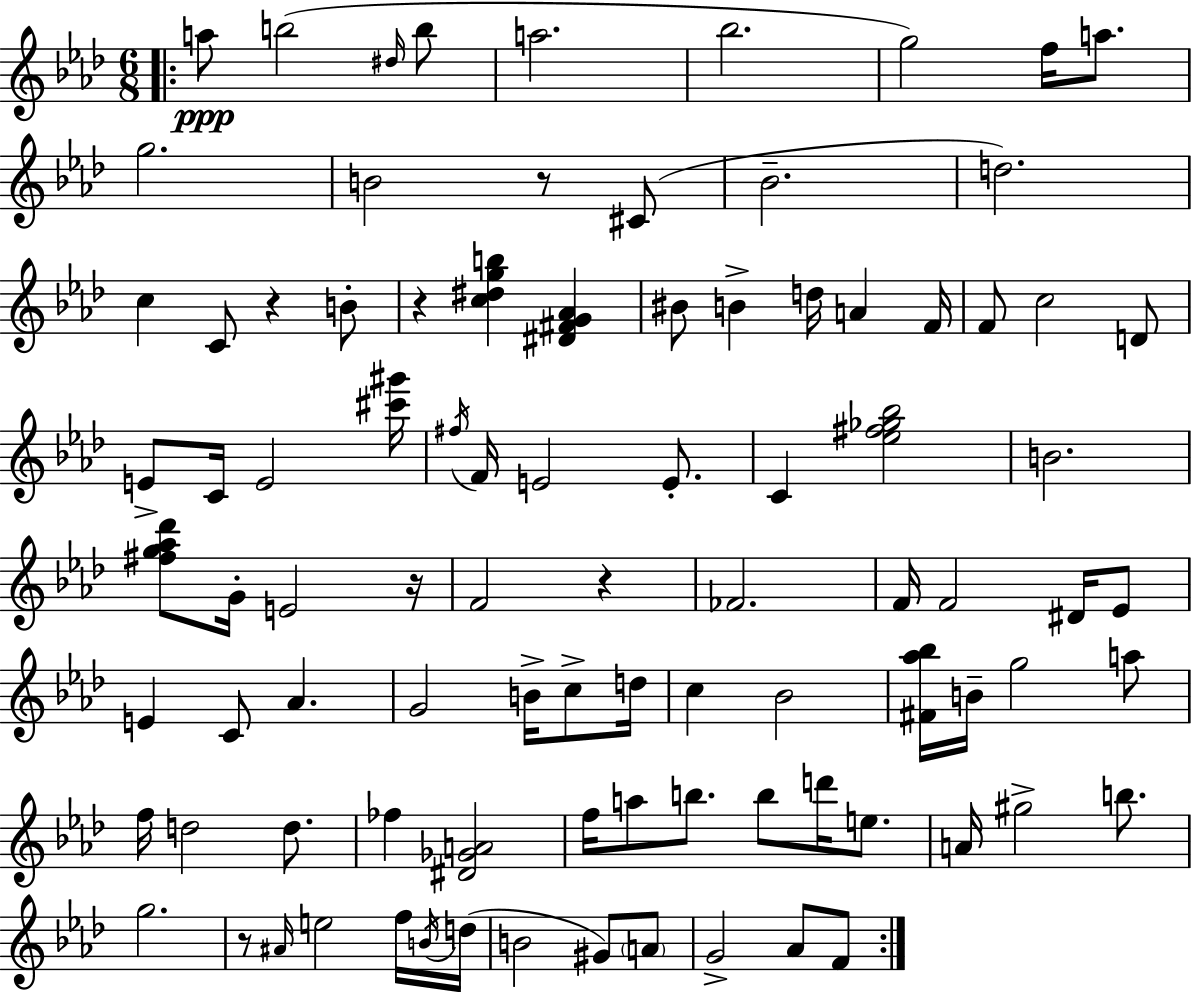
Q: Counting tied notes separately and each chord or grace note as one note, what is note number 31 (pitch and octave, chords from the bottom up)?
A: [C#6,G#6]